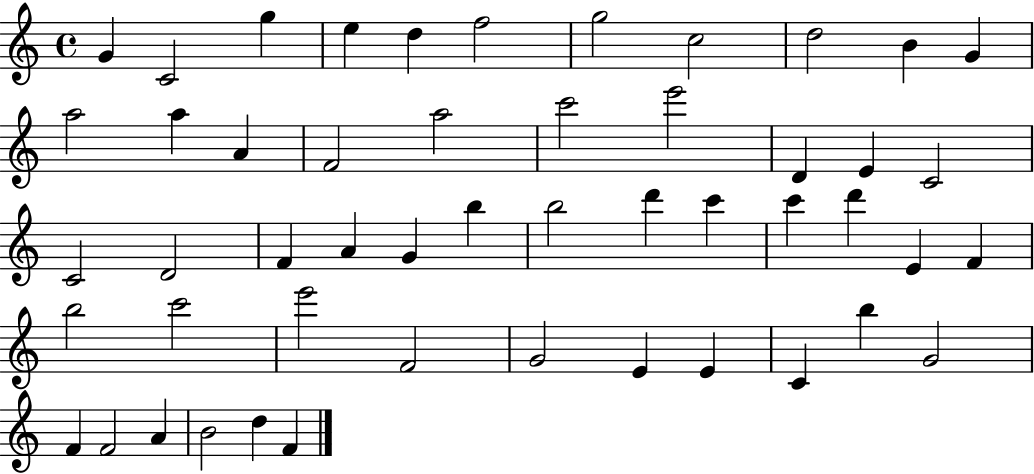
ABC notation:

X:1
T:
M:C
L:1/8
K:C
G2 C4 g2 | e2 d2 f4 | g4 c4 | d4 B2 G2 |
a4 a2 A2 | F4 a4 | c'4 e'4 | D2 E2 C4 |
C4 D4 | F2 A2 G2 b2 | b4 d'2 c'2 | c'2 d'2 E2 F2 |
b4 c'4 | e'4 F4 | G4 E2 E2 | C2 b2 G4 |
F2 F4 A2 | B4 d2 F2 |]